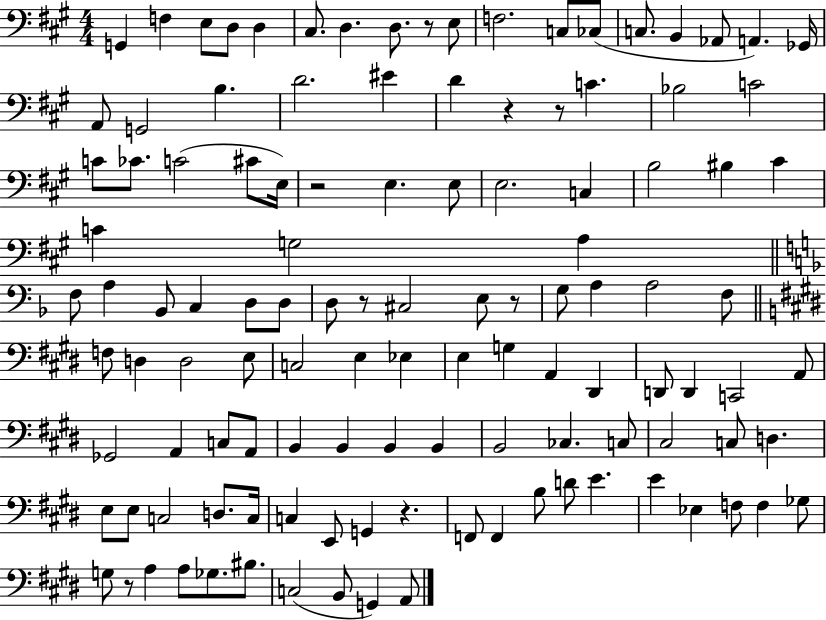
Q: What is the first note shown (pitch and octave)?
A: G2